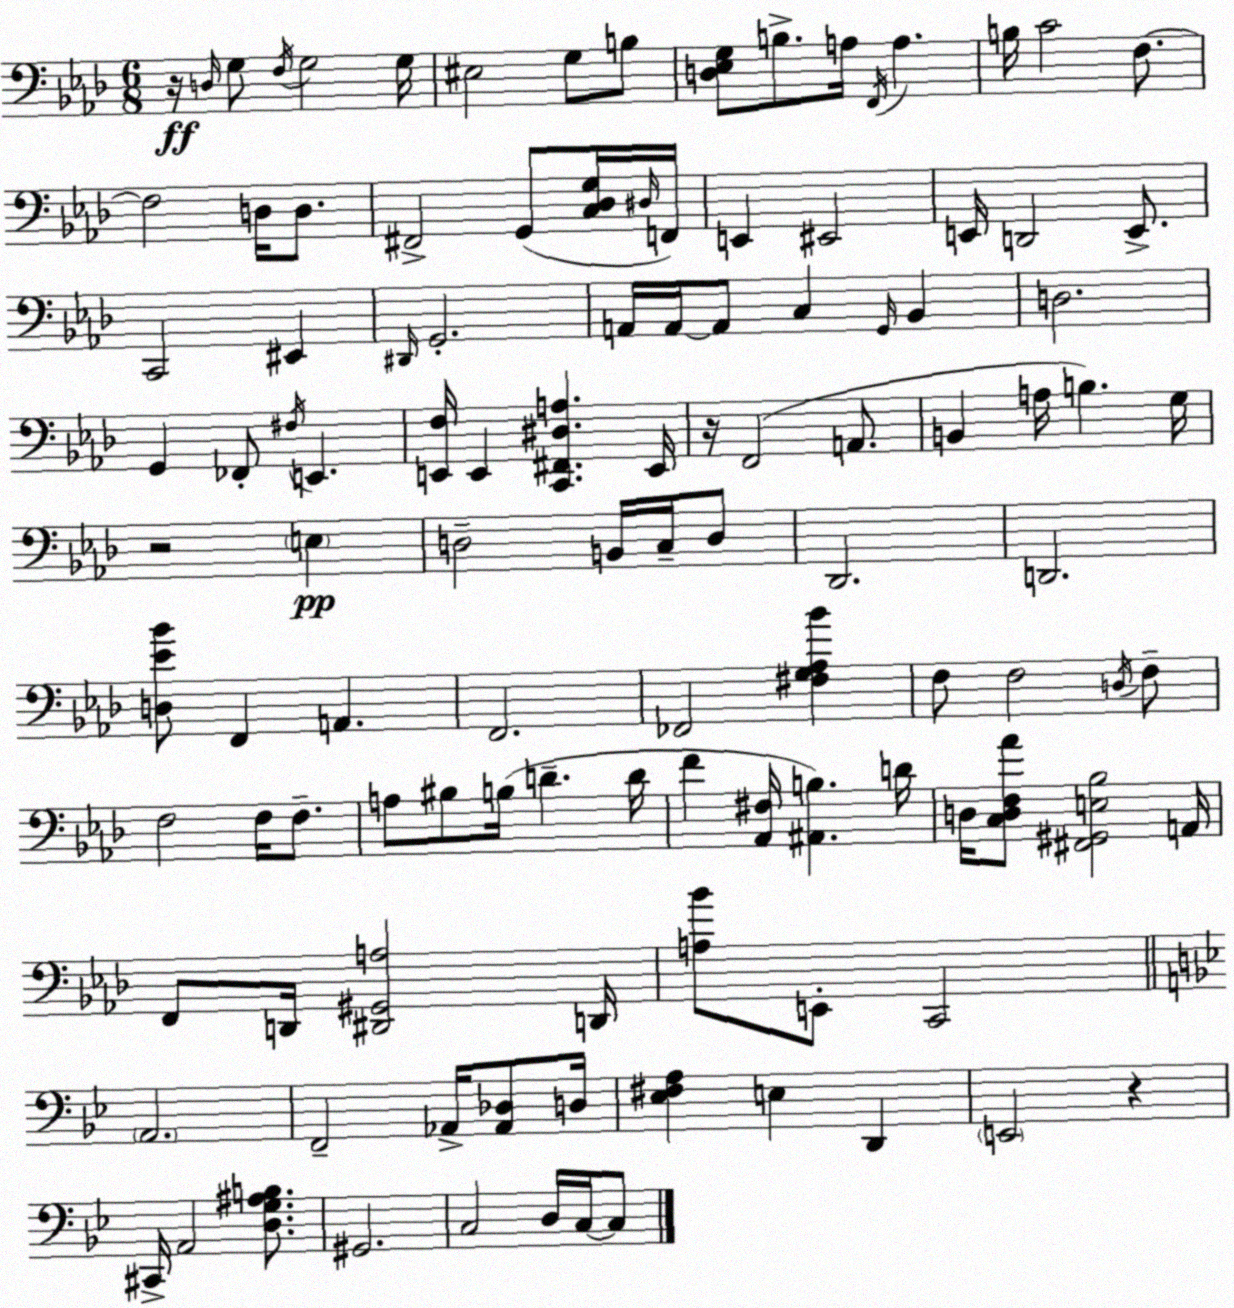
X:1
T:
M:6/8
L:1/8
K:Fm clef=bass
!ff!z/2 {=D,/2} G, {/F,/2} G,4 G,/2 | ^E,4 G, =B, | [=D,E,G,] !accent!=B,3/2 =A,/2 {/F,,/2} =A,3 | =B,/2 C4 F,3/2- |
F,4 =D,/2 =D,3/2 | !accent!^F,,4 (G,, [C,D,G,]/2 {^D,/2} =F,,/2) | =E,,2 ^E,,4 | =E,,/2 =D,,4 !accent!=E,,3/2 |
C,,4 ^E,,2 | {^D,,/2} .G,,6 | =A,,/2 =A,,/2- =A,, C,2 {G,,/2} B,,2 | =D,6 |
G,,2 ._F,, {/^F,/2} =E,,3 | [=E,,F,]/2 =E,,2 [C,,^F,,^D,=A,]3 =E,,/2 | z/2 (F,,4 =A,,3/2 | =B,,2 =A,/2 =B,3) G,/2 |
z4 !pp!=E,2 | !tenuto!=D,4 =B,,/2 !tenuto!C,/2 =D, | D,,6 | =D,,6 |
[=D,EB] F,,2 =A,,3 | F,,6 | _F,,4 [^F,G,A,B]2 | F, F,4 {/=D,/2} !tenuto!F, |
F,4 F,/2 !tenuto!F,3/2 | =A, ^B, (=B,/2 !tenuto!=D3 =D/2 | F2 [A,,^F,]/2 [^A,,=B,]3) =D/2 | =D,/2 [C,=D,F,A] [^F,,^G,,=E,B,]4 =A,,/2 |
F,, =D,,/2 [^D,,^G,,=A,]4 =D,,/2 | [=A,B] .=E,, C,,4 ||
K:Bb clef=bass
A,,6 | !tenuto!F,,4 !accent!_A,,/2 [_A,,_D,] =D,/2 | [E,^F,A,]2 =E,2 D,,2 | =E,,4 z2 |
!accent!^C,,/2 A,,4 [D,G,^A,=B,]3/2 | ^G,,6 | C,4 D,/2 C,/2- C, |]